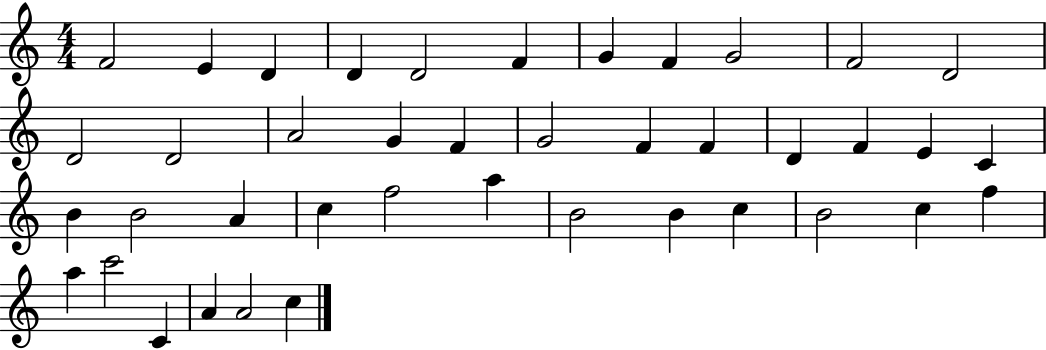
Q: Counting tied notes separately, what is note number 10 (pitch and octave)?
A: F4